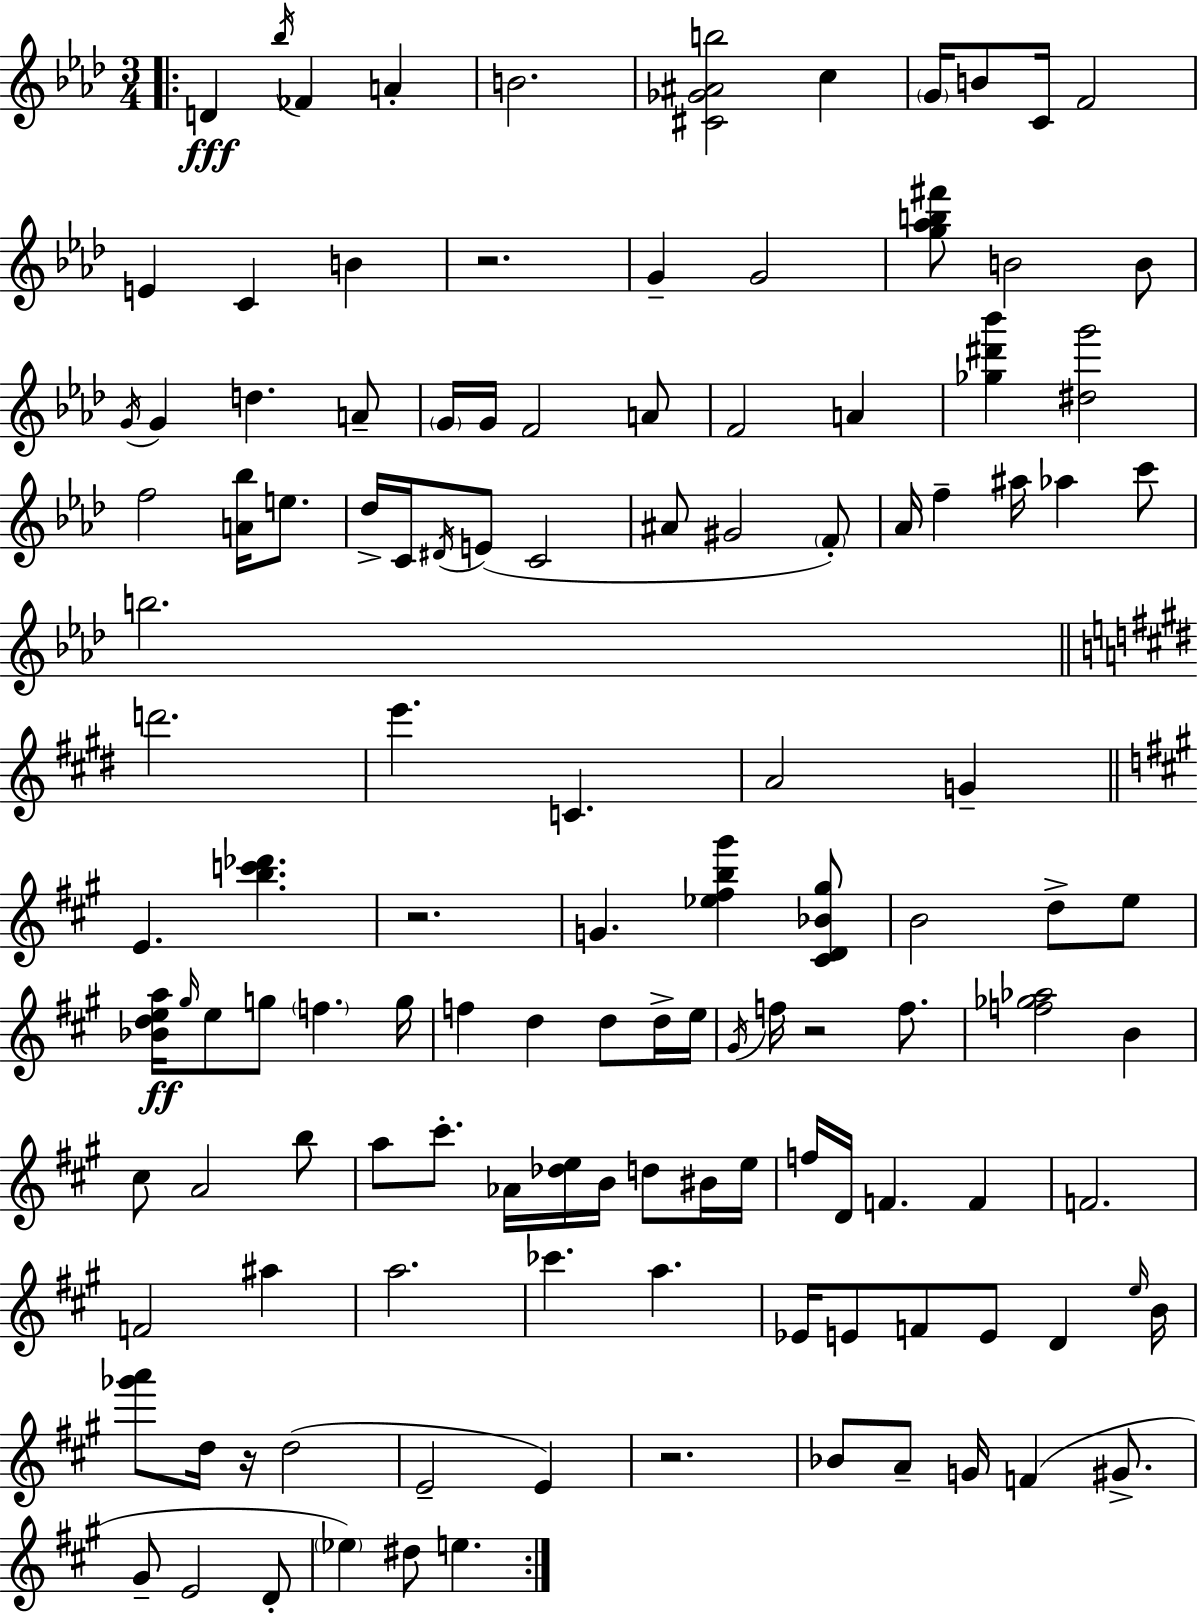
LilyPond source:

{
  \clef treble
  \numericTimeSignature
  \time 3/4
  \key f \minor
  \repeat volta 2 { \bar ".|:" d'4\fff \acciaccatura { bes''16 } fes'4 a'4-. | b'2. | <cis' ges' ais' b''>2 c''4 | \parenthesize g'16 b'8 c'16 f'2 | \break e'4 c'4 b'4 | r2. | g'4-- g'2 | <g'' aes'' b'' fis'''>8 b'2 b'8 | \break \acciaccatura { g'16 } g'4 d''4. a'8-- | \parenthesize g'16 g'16 f'2 a'8 | f'2 a'4 | <ges'' dis''' bes'''>4 <dis'' g'''>2 | \break f''2 <a' bes''>16 e''8. | des''16-> c'16 \acciaccatura { dis'16 }( e'8 c'2 | ais'8 gis'2 \parenthesize f'8-.) | aes'16 f''4-- ais''16 aes''4 c'''8 | \break b''2. | \bar "||" \break \key e \major d'''2. | e'''4. c'4. | a'2 g'4-- | \bar "||" \break \key a \major e'4. <b'' c''' des'''>4. | r2. | g'4. <ees'' fis'' b'' gis'''>4 <cis' d' bes' gis''>8 | b'2 d''8-> e''8 | \break <bes' d'' e'' a''>16\ff \grace { gis''16 } e''8 g''8 \parenthesize f''4. g''16 | f''4 d''4 d''8 d''16-> e''16 | \acciaccatura { gis'16 } f''16 r2 f''8. | <f'' ges'' aes''>2 b'4 | \break cis''8 a'2 b''8 | a''8 cis'''8.-. aes'16 <des'' e''>16 b'16 d''8 bis'16 e''16 | f''16 d'16 f'4. f'4 | f'2. | \break f'2 ais''4 | a''2. | ces'''4. a''4. | ees'16 e'8 f'8 e'8 d'4 \grace { e''16 } b'16 | \break <ges''' a'''>8 d''16 r16 d''2( | e'2-- e'4) | r2. | bes'8 a'8-- g'16 f'4( gis'8.-> | \break gis'8-- e'2 d'8-. | \parenthesize ees''4) dis''8 e''4. | }
}